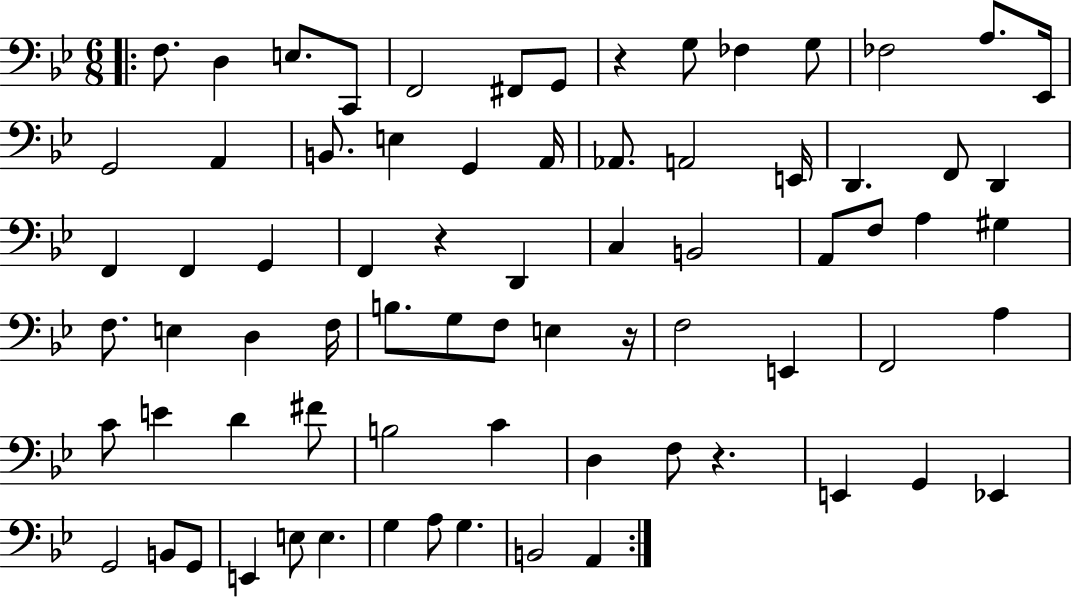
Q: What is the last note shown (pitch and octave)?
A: A2